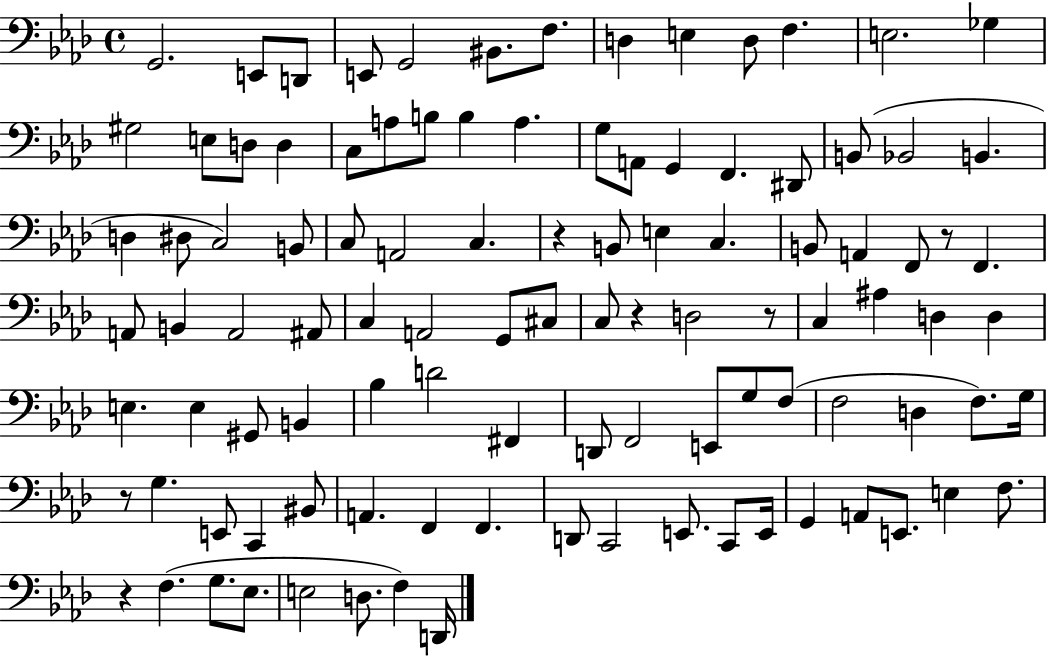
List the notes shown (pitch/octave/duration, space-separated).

G2/h. E2/e D2/e E2/e G2/h B#2/e. F3/e. D3/q E3/q D3/e F3/q. E3/h. Gb3/q G#3/h E3/e D3/e D3/q C3/e A3/e B3/e B3/q A3/q. G3/e A2/e G2/q F2/q. D#2/e B2/e Bb2/h B2/q. D3/q D#3/e C3/h B2/e C3/e A2/h C3/q. R/q B2/e E3/q C3/q. B2/e A2/q F2/e R/e F2/q. A2/e B2/q A2/h A#2/e C3/q A2/h G2/e C#3/e C3/e R/q D3/h R/e C3/q A#3/q D3/q D3/q E3/q. E3/q G#2/e B2/q Bb3/q D4/h F#2/q D2/e F2/h E2/e G3/e F3/e F3/h D3/q F3/e. G3/s R/e G3/q. E2/e C2/q B#2/e A2/q. F2/q F2/q. D2/e C2/h E2/e. C2/e E2/s G2/q A2/e E2/e. E3/q F3/e. R/q F3/q. G3/e. Eb3/e. E3/h D3/e. F3/q D2/s